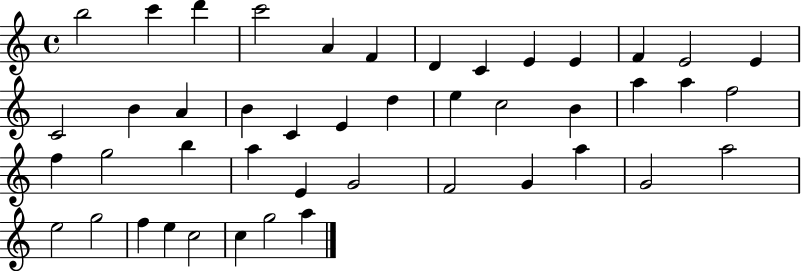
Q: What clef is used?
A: treble